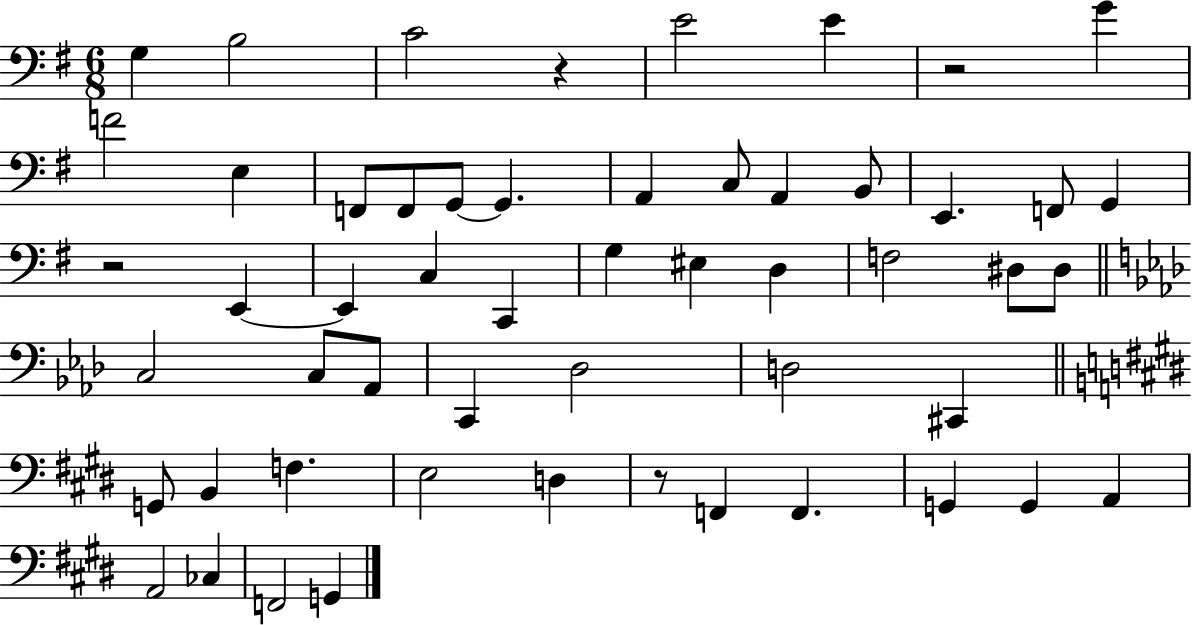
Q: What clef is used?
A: bass